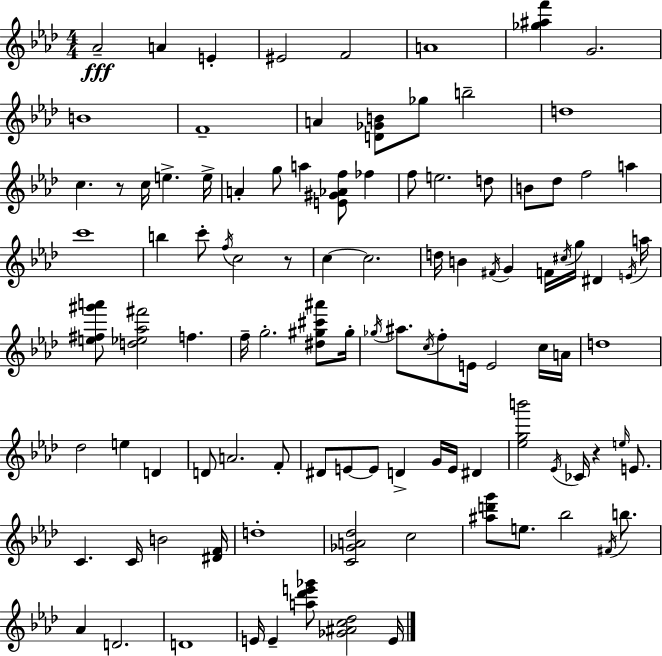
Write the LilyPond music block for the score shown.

{
  \clef treble
  \numericTimeSignature
  \time 4/4
  \key aes \major
  aes'2--\fff a'4 e'4-. | eis'2 f'2 | a'1 | <ges'' ais'' f'''>4 g'2. | \break b'1 | f'1-- | a'4 <d' ges' b'>8 ges''8 b''2-- | d''1 | \break c''4. r8 c''16 e''4.-> e''16-> | a'4-. g''8 a''4 <e' gis' aes' f''>8 fes''4 | f''8 e''2. d''8 | b'8 des''8 f''2 a''4 | \break c'''1 | b''4 c'''8-. \acciaccatura { f''16 } c''2 r8 | c''4~ c''2. | d''16 b'4 \acciaccatura { fis'16 } g'4 f'16 \acciaccatura { cis''16 } g''16 dis'4 \acciaccatura { e'16 } a''16 | \break <e'' fis'' gis''' a'''>8 <d'' ees'' aes'' fis'''>2 f''4. | f''16-- g''2.-. <dis'' gis'' cis''' ais'''>8 gis''16-. | \acciaccatura { ges''16 } ais''8. \acciaccatura { c''16 } f''8-. e'16 e'2 c''16 a'16 | d''1 | \break des''2 e''4 d'4 | d'8 a'2. f'8-. | dis'8 e'8~ e'8 d'4-> g'16 e'16 dis'4 | <ees'' g'' b'''>2 \acciaccatura { ees'16 } ces'16 r4 \grace { e''16 } e'8. | \break c'4. c'16 b'2 <dis' f'>16 | d''1-. | <c' ges' a' des''>2 c''2 | <ais'' d''' g'''>8 e''8. bes''2 \acciaccatura { fis'16 } b''8. | \break aes'4 d'2. | d'1 | e'16 e'4-- <a'' des''' e''' ges'''>8 <ges' ais' c'' des''>2 e'16 | \bar "|."
}